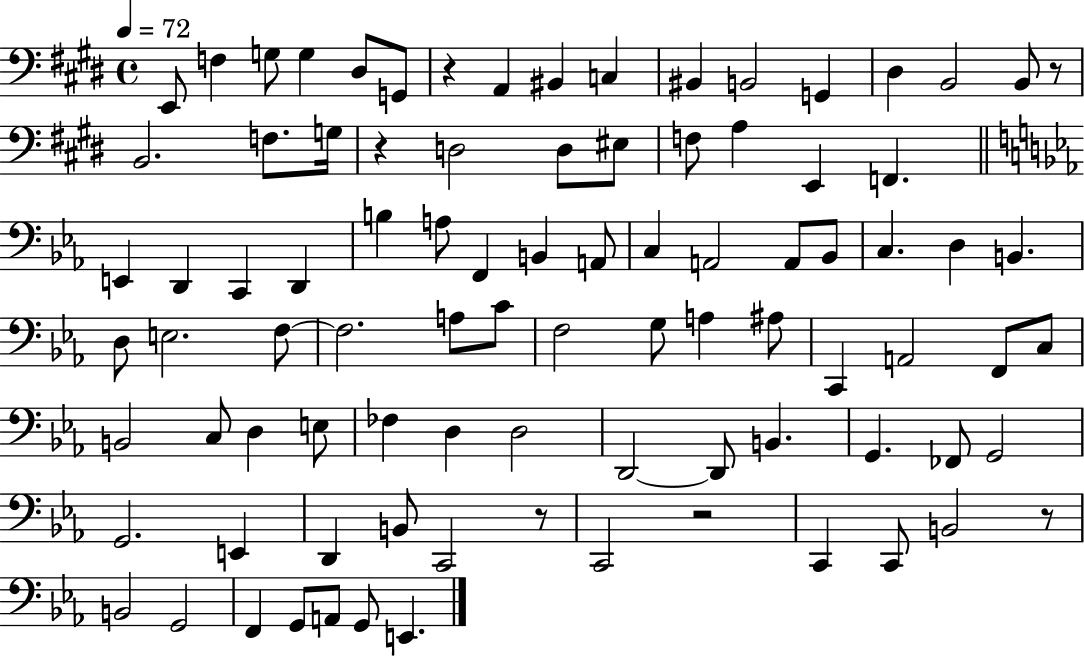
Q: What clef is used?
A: bass